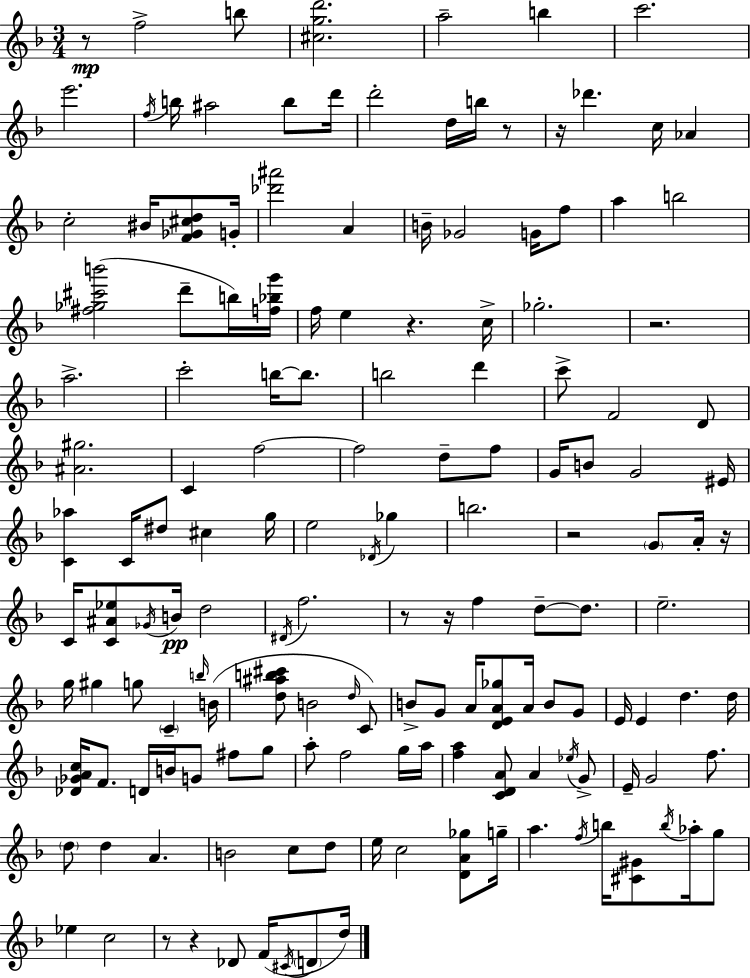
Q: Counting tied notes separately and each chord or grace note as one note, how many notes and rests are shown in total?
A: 154